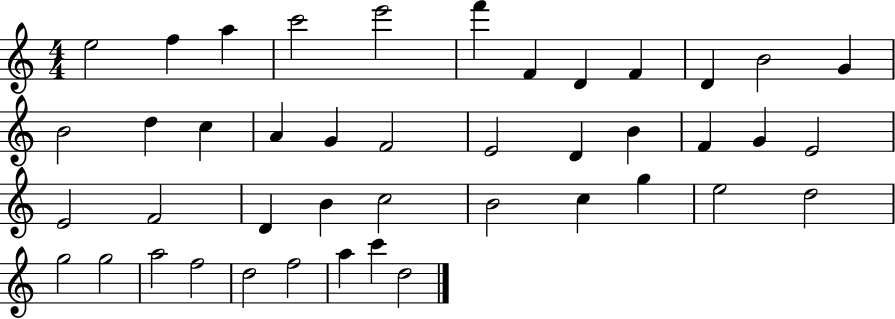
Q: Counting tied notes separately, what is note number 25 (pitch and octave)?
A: E4